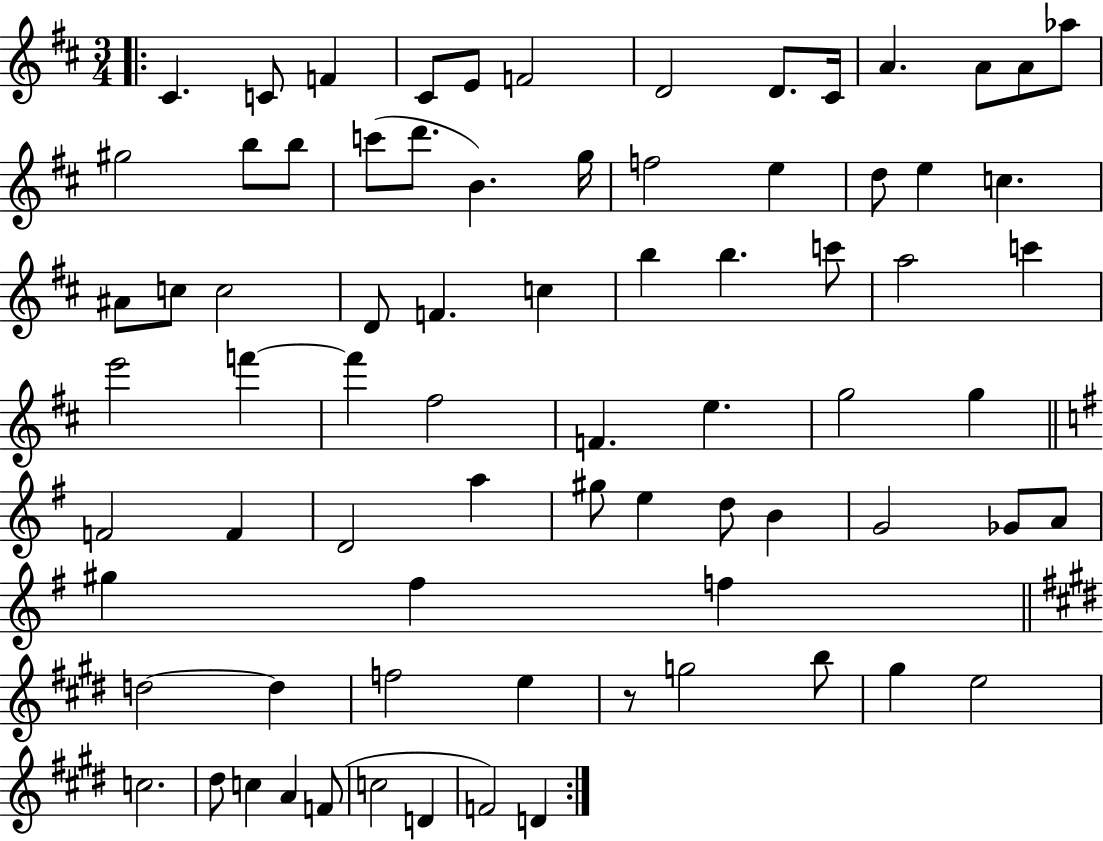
{
  \clef treble
  \numericTimeSignature
  \time 3/4
  \key d \major
  \repeat volta 2 { \bar ".|:" cis'4. c'8 f'4 | cis'8 e'8 f'2 | d'2 d'8. cis'16 | a'4. a'8 a'8 aes''8 | \break gis''2 b''8 b''8 | c'''8( d'''8. b'4.) g''16 | f''2 e''4 | d''8 e''4 c''4. | \break ais'8 c''8 c''2 | d'8 f'4. c''4 | b''4 b''4. c'''8 | a''2 c'''4 | \break e'''2 f'''4~ | f'''4 fis''2 | f'4. e''4. | g''2 g''4 | \break \bar "||" \break \key g \major f'2 f'4 | d'2 a''4 | gis''8 e''4 d''8 b'4 | g'2 ges'8 a'8 | \break gis''4 fis''4 f''4 | \bar "||" \break \key e \major d''2~ d''4 | f''2 e''4 | r8 g''2 b''8 | gis''4 e''2 | \break c''2. | dis''8 c''4 a'4 f'8( | c''2 d'4 | f'2) d'4 | \break }
}